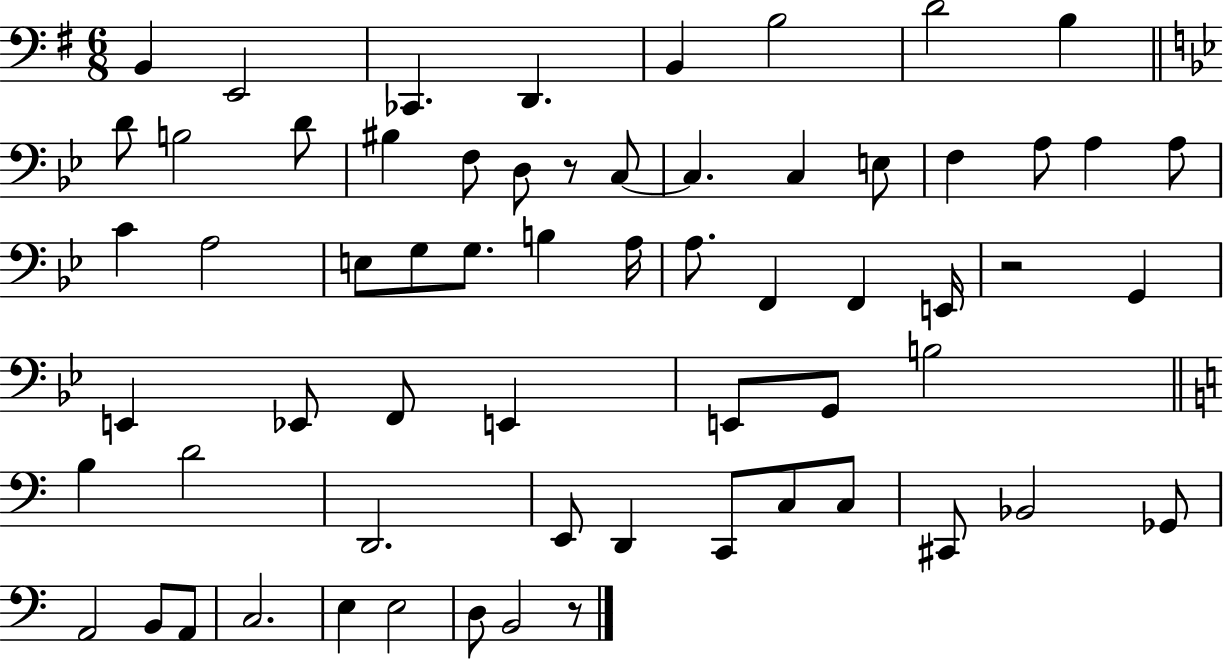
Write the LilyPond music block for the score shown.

{
  \clef bass
  \numericTimeSignature
  \time 6/8
  \key g \major
  b,4 e,2 | ces,4. d,4. | b,4 b2 | d'2 b4 | \break \bar "||" \break \key bes \major d'8 b2 d'8 | bis4 f8 d8 r8 c8~ | c4. c4 e8 | f4 a8 a4 a8 | \break c'4 a2 | e8 g8 g8. b4 a16 | a8. f,4 f,4 e,16 | r2 g,4 | \break e,4 ees,8 f,8 e,4 | e,8 g,8 b2 | \bar "||" \break \key a \minor b4 d'2 | d,2. | e,8 d,4 c,8 c8 c8 | cis,8 bes,2 ges,8 | \break a,2 b,8 a,8 | c2. | e4 e2 | d8 b,2 r8 | \break \bar "|."
}